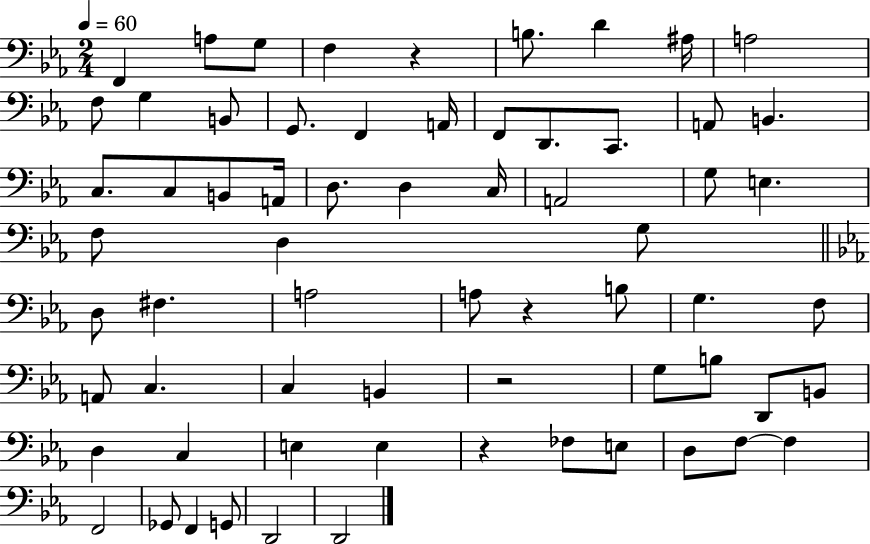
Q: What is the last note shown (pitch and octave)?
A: D2